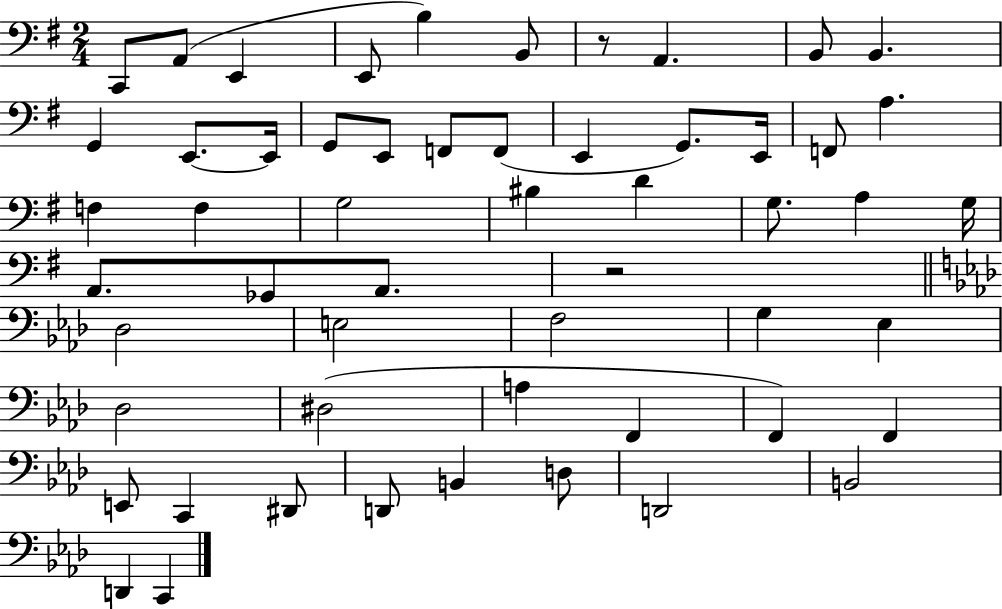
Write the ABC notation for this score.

X:1
T:
M:2/4
L:1/8
K:G clef=bass
C,, (A,, E,,2 | E,, B,2) B,, | z A,,3 | B,, B,,3 |
G,,2 E,,3/2- E,,/2 | G,, E,, =F,, (=F,, | E,,2 G,,3/2) E,,/2 | =F,, A,3 |
=F,2 =F,2 | G,4 | ^B,2 D2 | G,3/2 A,2 G,/2 |
A,,3/2 _G,, A,,3/2 | z4 ||
K:Ab clef=bass
D,4 | =E,4 | F,4 | G,2 E,2 |
D,4 | (^D,4 | =A,2 F,,2 | F,,2) F,,2 |
=E,, C,,2 ^D,, | =D,, =B,,2 =D, | =D,,4 | =B,,4 |
=D,,2 C,,2 |]